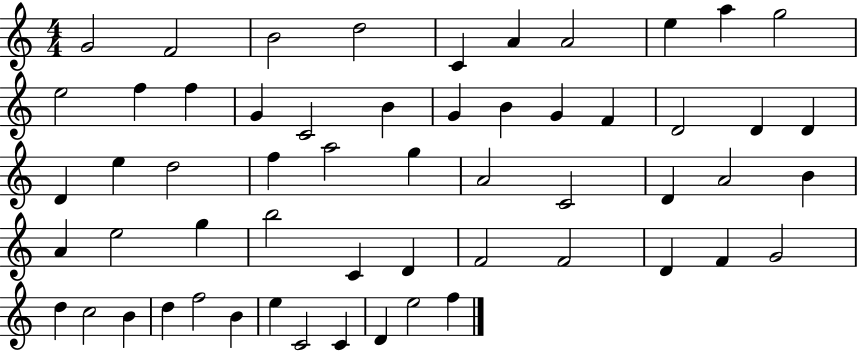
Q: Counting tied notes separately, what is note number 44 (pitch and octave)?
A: F4